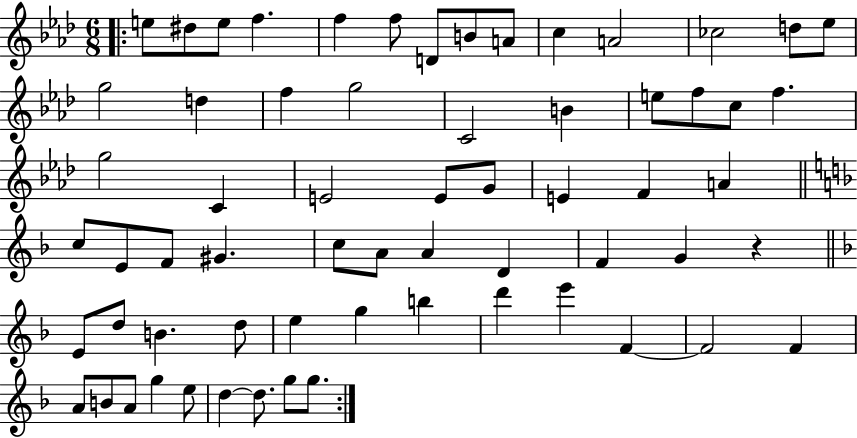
E5/e D#5/e E5/e F5/q. F5/q F5/e D4/e B4/e A4/e C5/q A4/h Cb5/h D5/e Eb5/e G5/h D5/q F5/q G5/h C4/h B4/q E5/e F5/e C5/e F5/q. G5/h C4/q E4/h E4/e G4/e E4/q F4/q A4/q C5/e E4/e F4/e G#4/q. C5/e A4/e A4/q D4/q F4/q G4/q R/q E4/e D5/e B4/q. D5/e E5/q G5/q B5/q D6/q E6/q F4/q F4/h F4/q A4/e B4/e A4/e G5/q E5/e D5/q D5/e. G5/e G5/e.